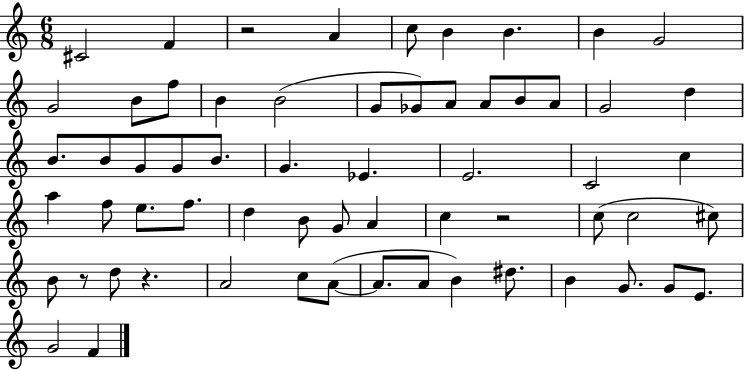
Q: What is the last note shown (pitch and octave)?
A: F4